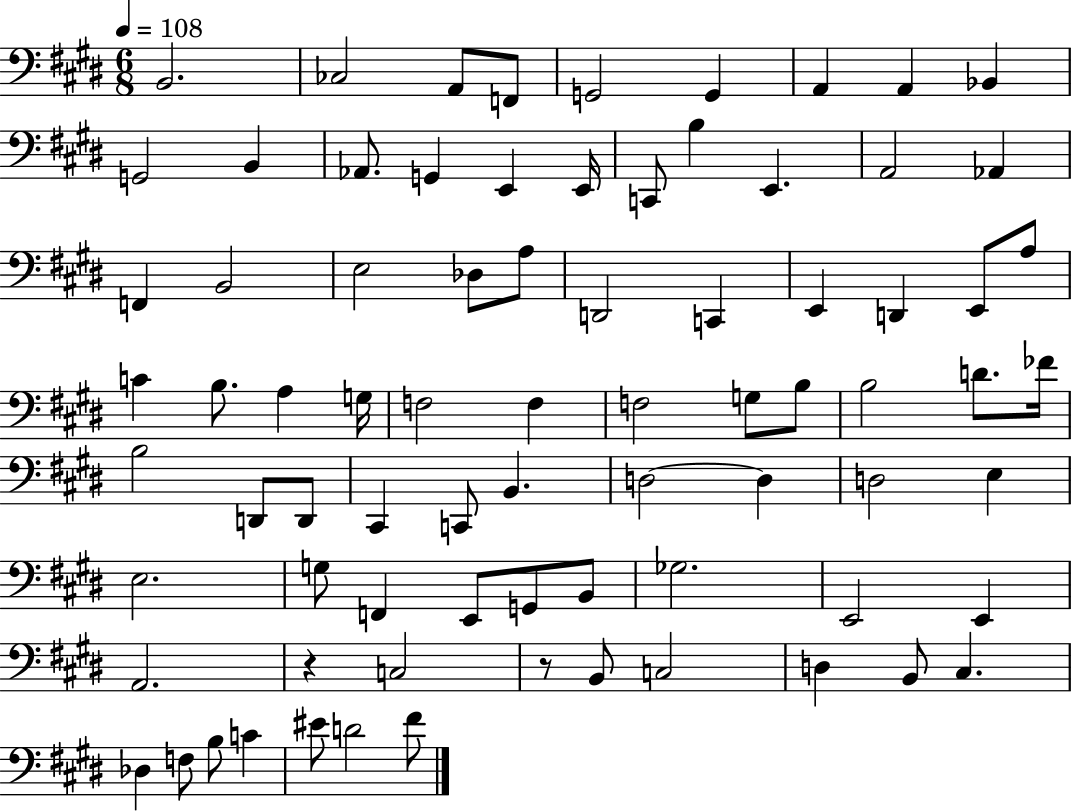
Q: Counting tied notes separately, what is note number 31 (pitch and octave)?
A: A3